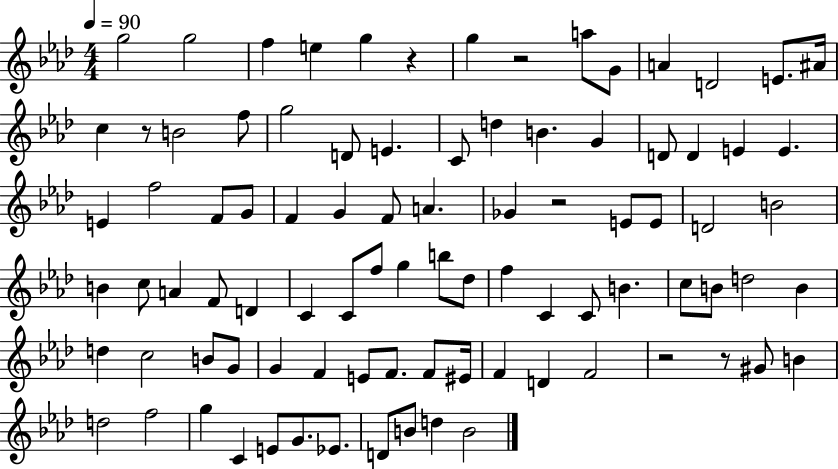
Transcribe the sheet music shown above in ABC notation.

X:1
T:
M:4/4
L:1/8
Q:1/4=90
K:Ab
g4 g4 | f2 =e2 g2 z2 | g2 z4 =a G | =A2 =D4 =E3/2 ^A/2 |
c2 z =B4 f | g4 =D =E3 | C =d2 =B3 G2 | =D =D2 =E2 =E3 |
=E2 f4 F G | F2 G2 F =A3 | _G2 z4 =E =E | =D4 =B4 |
=B2 c =A2 F =D2 | C2 C f g2 =b d | f2 C2 C =B3 | c =B =d4 =B2 |
=d2 c4 =B G | G2 F2 =E F3/2 F ^E/2 | F2 =D2 F4 | z4 z ^G =B2 |
=d4 f4 | g2 C2 =E G3/2 _E3/2 | =D =B =d2 =B4 |]